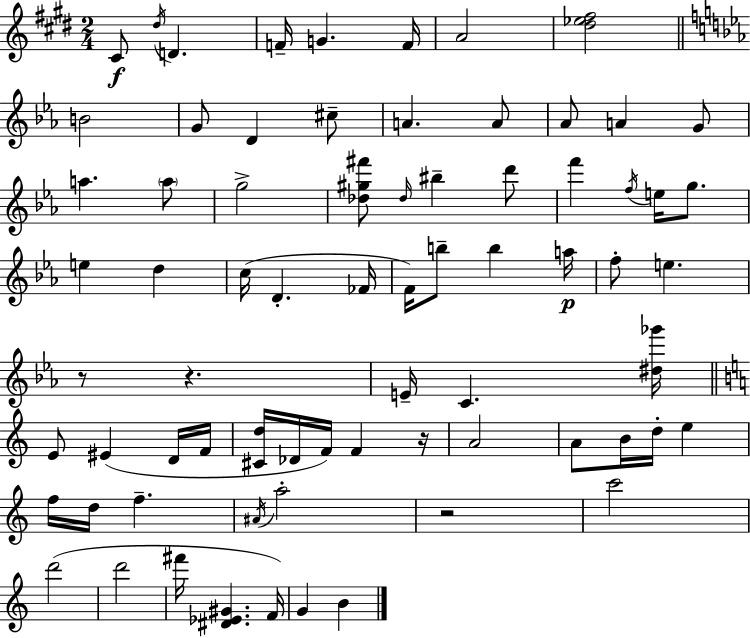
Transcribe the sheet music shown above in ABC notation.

X:1
T:
M:2/4
L:1/8
K:E
!f!C {/d/2} =D3 | !tenuto!=F/2 =G3 =F/2 | A4 | [d_ef]4 ||
K:Eb
=B4 | G D2 !tenuto!^c | =A3 =A | A =A2 G |
=a3 =a | !accent!g4 | [_d^g^f'] {_d/2} !tenuto!^b2 =d' | f'2 {/f/2} =e/2 g3/2 |
=e2 d2 | (c/2 .D3 _F/2 | F/2) !tenuto!=b =b2 !p!=a/2 | .f =e3 |
z z3 | !tenuto!=E/2 C3 [^d_g']/2 ||
K:Am
E (^E2 D/2 F/2 | [^Cd]/2 _D/2 F/2) F2 z/2 | A4 | A B/2 .d/2 e2 |
f/2 d/2 !tenuto!f3 | {/^A/2} .=a4 | z4 | c'4 |
(d'4 | d'4 | ^f'/2 [^D_E^G]3 =F/2) | G2 B2 |]